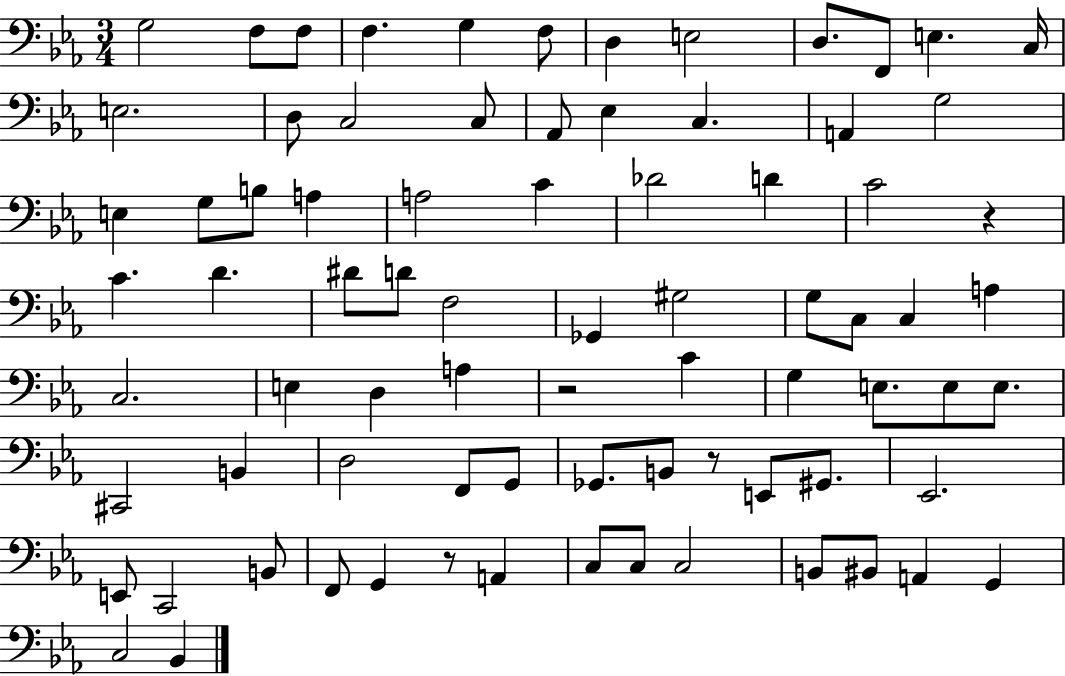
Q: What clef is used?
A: bass